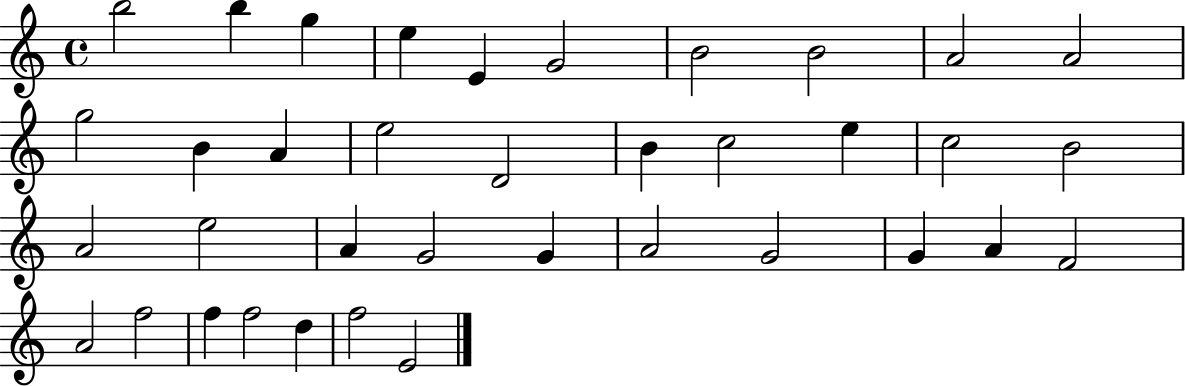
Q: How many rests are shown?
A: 0